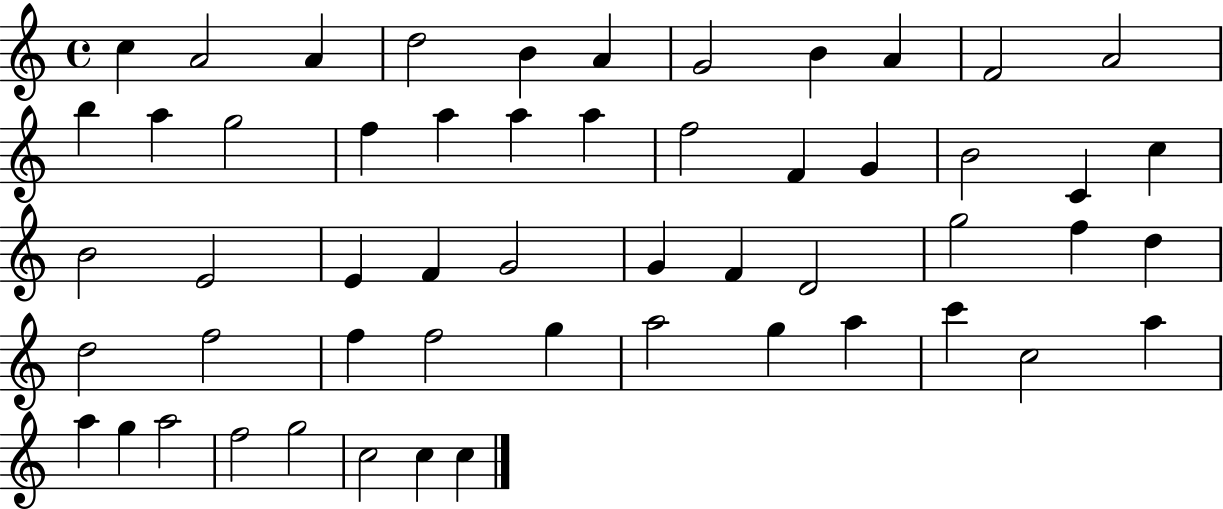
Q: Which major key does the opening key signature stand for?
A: C major